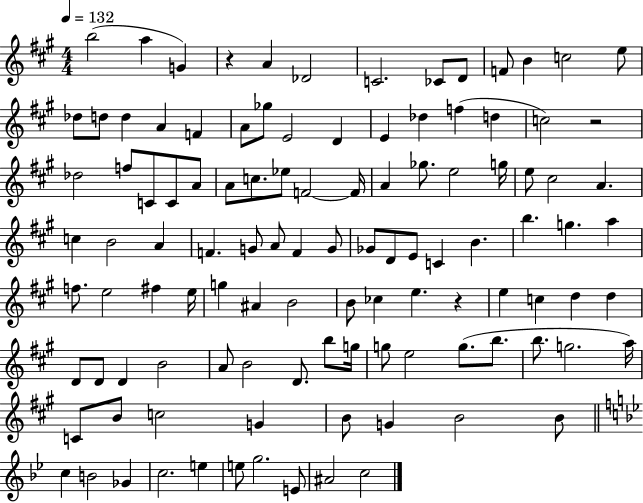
{
  \clef treble
  \numericTimeSignature
  \time 4/4
  \key a \major
  \tempo 4 = 132
  b''2( a''4 g'4) | r4 a'4 des'2 | c'2. ces'8 d'8 | f'8 b'4 c''2 e''8 | \break des''8 d''8 d''4 a'4 f'4 | a'8 ges''8 e'2 d'4 | e'4 des''4 f''4( d''4 | c''2) r2 | \break des''2 f''8 c'8 c'8 a'8 | a'8 c''8. ees''8 f'2~ f'16 | a'4 ges''8. e''2 g''16 | e''8 cis''2 a'4. | \break c''4 b'2 a'4 | f'4. g'8 a'8 f'4 g'8 | ges'8 d'8 e'8 c'4 b'4. | b''4. g''4. a''4 | \break f''8. e''2 fis''4 e''16 | g''4 ais'4 b'2 | b'8 ces''4 e''4. r4 | e''4 c''4 d''4 d''4 | \break d'8 d'8 d'4 b'2 | a'8 b'2 d'8. b''8 g''16 | g''8 e''2 g''8.( b''8. | b''8. g''2. a''16) | \break c'8 b'8 c''2 g'4 | b'8 g'4 b'2 b'8 | \bar "||" \break \key g \minor c''4 b'2 ges'4 | c''2. e''4 | e''8 g''2. e'8 | ais'2 c''2 | \break \bar "|."
}